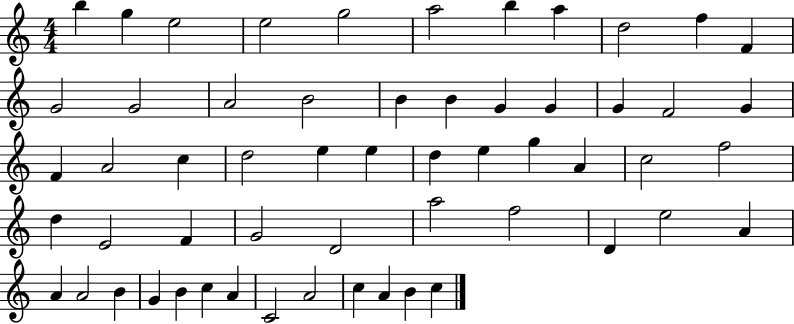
X:1
T:
M:4/4
L:1/8
K:C
b2 g2 e4 | e4 g4 | a4 b2 a2 | d4 f2 F2 |
G4 G4 | A4 B4 | B2 B2 G2 G2 | G2 F4 G2 |
F2 A4 c2 | d4 e2 e2 | d2 e2 g2 A2 | c4 f4 |
d2 E4 F2 | G4 D4 | a4 f4 | D2 e4 A2 |
A2 A4 B2 | G2 B2 c2 A2 | C4 A4 | c2 A2 B2 c2 |]